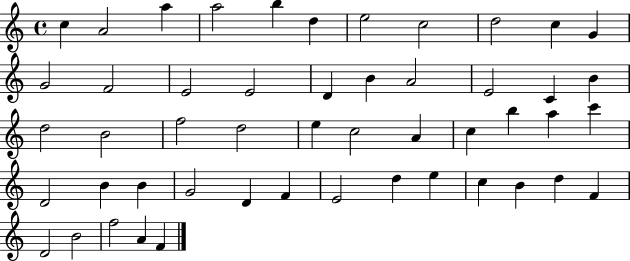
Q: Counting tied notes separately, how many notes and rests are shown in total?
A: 50